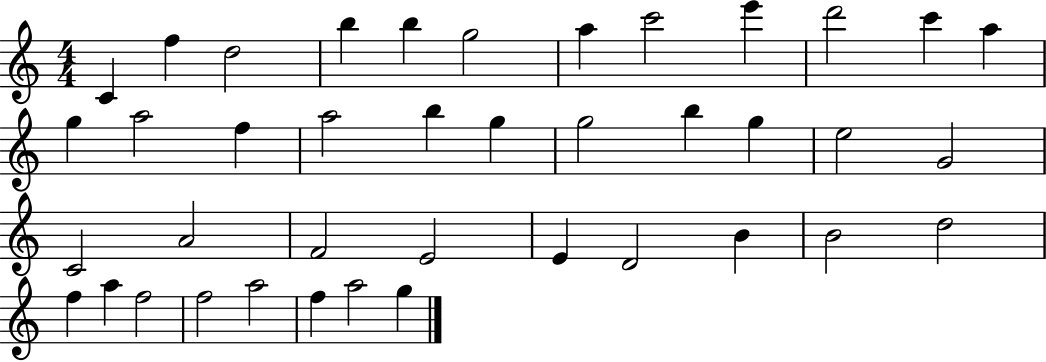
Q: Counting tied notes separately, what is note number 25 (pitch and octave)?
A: A4